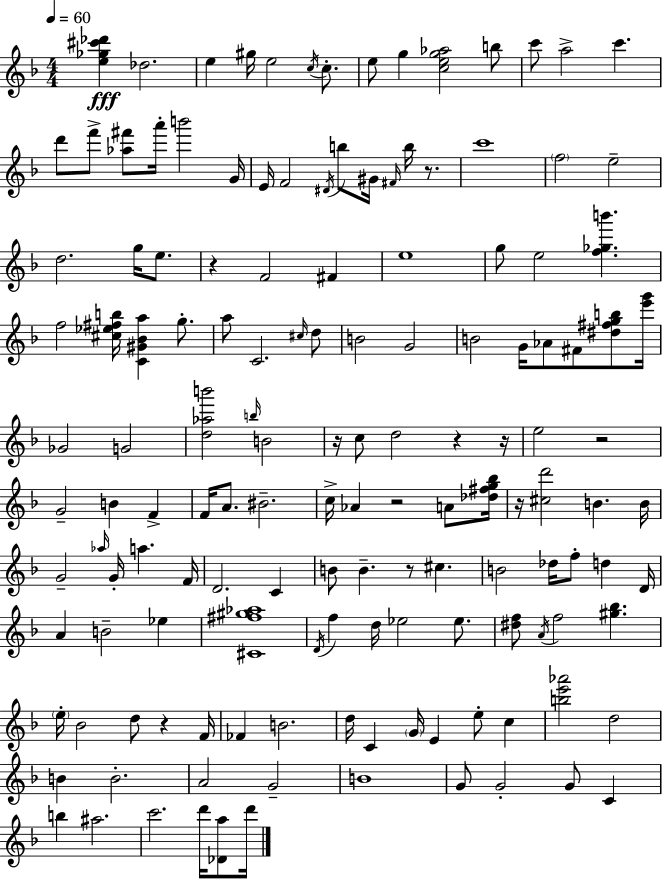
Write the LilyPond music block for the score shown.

{
  \clef treble
  \numericTimeSignature
  \time 4/4
  \key f \major
  \tempo 4 = 60
  <e'' ges'' cis''' des'''>4\fff des''2. | e''4 gis''16 e''2 \acciaccatura { c''16 } c''8.-. | e''8 g''4 <c'' e'' g'' aes''>2 b''8 | c'''8 a''2-> c'''4. | \break d'''8 f'''8-> <aes'' fis'''>8 a'''16-. b'''2 g'16 | e'16 f'2 \acciaccatura { dis'16 } b''8 gis'16 \grace { fis'16 } b''16 r8. | c'''1 | \parenthesize f''2 e''2-- | \break d''2. g''16 e''8. | r4 f'2 fis'4 | e''1 | g''8 e''2 <f'' ges'' b'''>4. | \break f''2 <cis'' ees'' fis'' b''>16 <c' gis' bes' a''>4 g''8.-. | a''8 c'2. \grace { cis''16 } d''8 | b'2 g'2 | b'2 g'16 aes'8 fis'8 <dis'' fis'' g'' b''>8 <e''' g'''>16 | \break ges'2 g'2 | <d'' aes'' b'''>2 \grace { b''16 } b'2 | r16 c''8 d''2 r4 r16 | e''2 r2 | \break g'2-- b'4 f'4-> | f'16 a'8. bis'2.-- | c''16-> aes'4 r2 a'8 <des'' fis'' g'' bes''>16 | r16 <cis'' d'''>2 b'4. b'16 | \break g'2-- \grace { aes''16 } g'16-. a''4. f'16 | d'2. c'4 | b'8 b'4.-- r8 cis''4. | b'2 des''16 f''8-. d''4 d'16 | \break a'4 b'2-- ees''4 | <cis' fis'' gis'' aes''>1 | \acciaccatura { d'16 } f''4 d''16 ees''2 ees''8. | <dis'' f''>8 \acciaccatura { a'16 } f''2 <gis'' bes''>4. | \break \parenthesize e''16-. bes'2 d''8 r4 f'16 | fes'4 b'2. | d''16 c'4 \parenthesize g'16 e'4 e''8-. c''4 | <b'' e''' aes'''>2 d''2 | \break b'4 b'2.-. | a'2 g'2-- | b'1 | g'8 g'2-. g'8 c'4 | \break b''4 ais''2. | c'''2. d'''16 <des' a''>8 d'''16 | \bar "|."
}